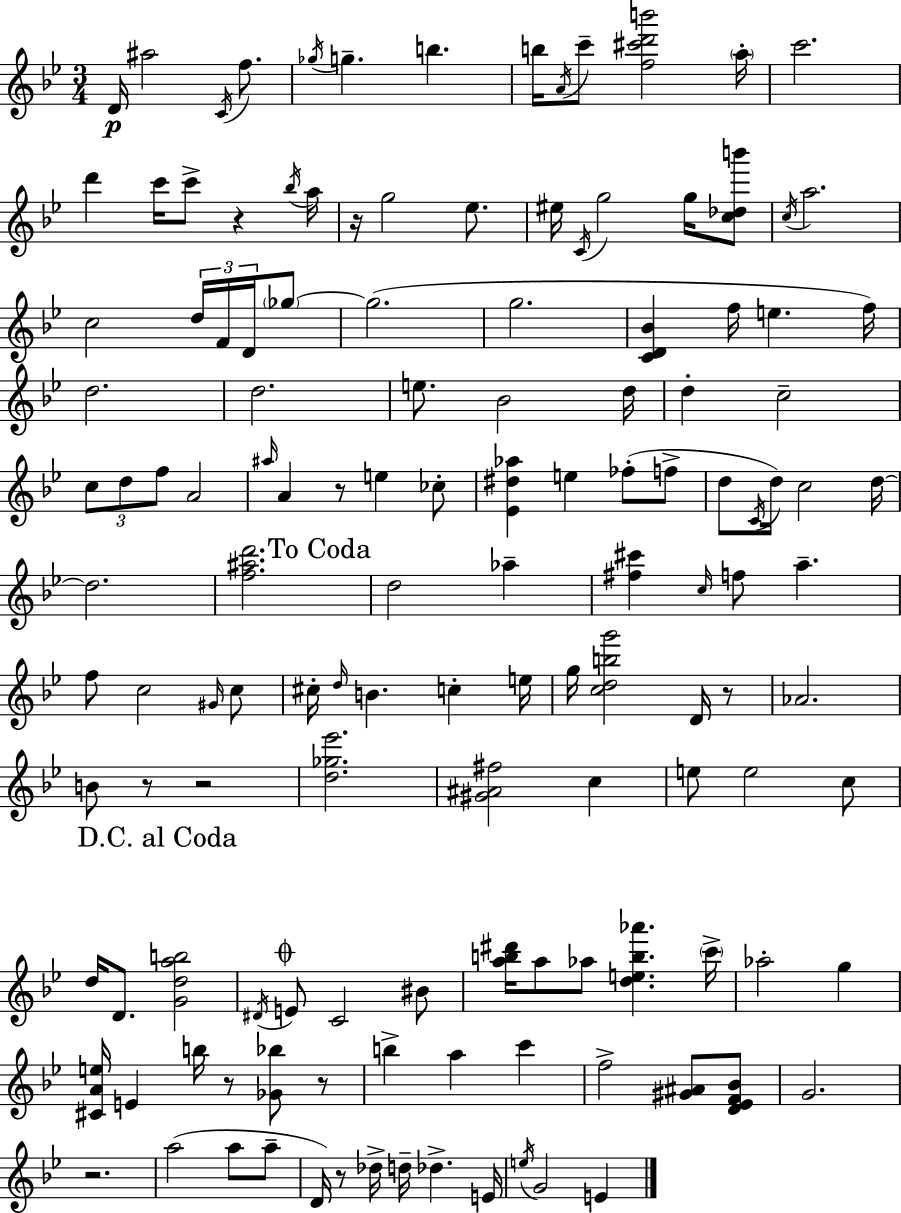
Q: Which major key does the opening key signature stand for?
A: Bb major